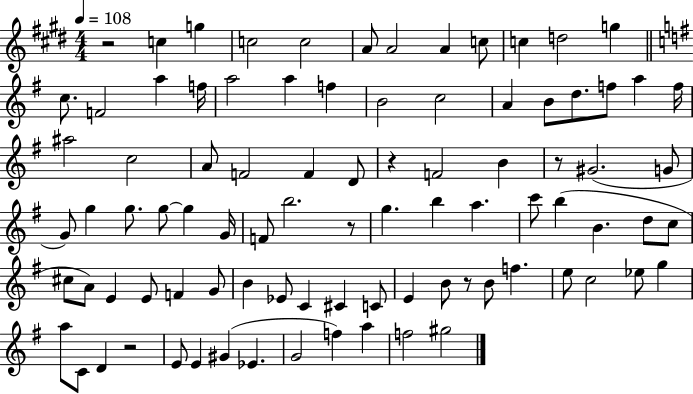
{
  \clef treble
  \numericTimeSignature
  \time 4/4
  \key e \major
  \tempo 4 = 108
  r2 c''4 g''4 | c''2 c''2 | a'8 a'2 a'4 c''8 | c''4 d''2 g''4 | \break \bar "||" \break \key g \major c''8. f'2 a''4 f''16 | a''2 a''4 f''4 | b'2 c''2 | a'4 b'8 d''8. f''8 a''4 f''16 | \break ais''2 c''2 | a'8 f'2 f'4 d'8 | r4 f'2 b'4 | r8 gis'2.( g'8 | \break g'8) g''4 g''8. g''8~ g''4 g'16 | f'8 b''2. r8 | g''4. b''4 a''4. | c'''8 b''4( b'4. d''8 c''8 | \break cis''8 a'8) e'4 e'8 f'4 g'8 | b'4 ees'8 c'4 cis'4 c'8 | e'4 b'8 r8 b'8 f''4. | e''8 c''2 ees''8 g''4 | \break a''8 c'8 d'4 r2 | e'8 e'4 gis'4( ees'4. | g'2 f''4) a''4 | f''2 gis''2 | \break \bar "|."
}